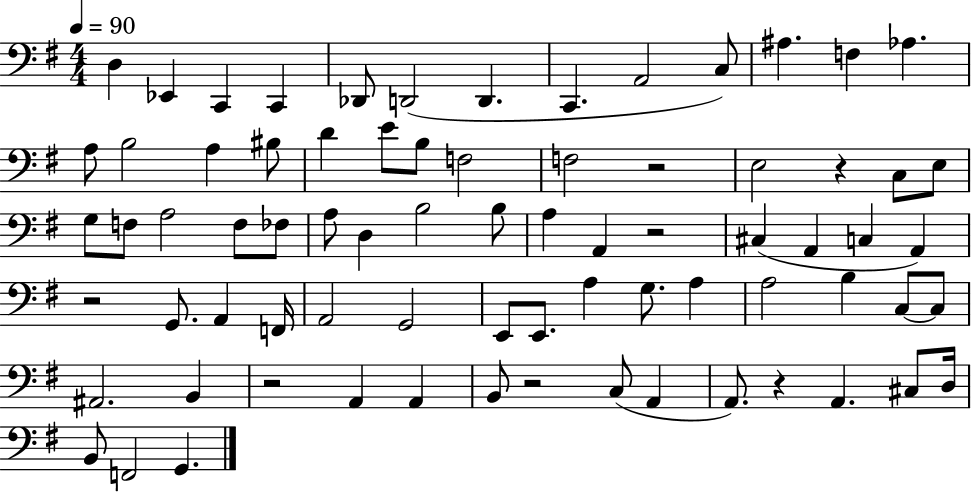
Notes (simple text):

D3/q Eb2/q C2/q C2/q Db2/e D2/h D2/q. C2/q. A2/h C3/e A#3/q. F3/q Ab3/q. A3/e B3/h A3/q B#3/e D4/q E4/e B3/e F3/h F3/h R/h E3/h R/q C3/e E3/e G3/e F3/e A3/h F3/e Fb3/e A3/e D3/q B3/h B3/e A3/q A2/q R/h C#3/q A2/q C3/q A2/q R/h G2/e. A2/q F2/s A2/h G2/h E2/e E2/e. A3/q G3/e. A3/q A3/h B3/q C3/e C3/e A#2/h. B2/q R/h A2/q A2/q B2/e R/h C3/e A2/q A2/e. R/q A2/q. C#3/e D3/s B2/e F2/h G2/q.